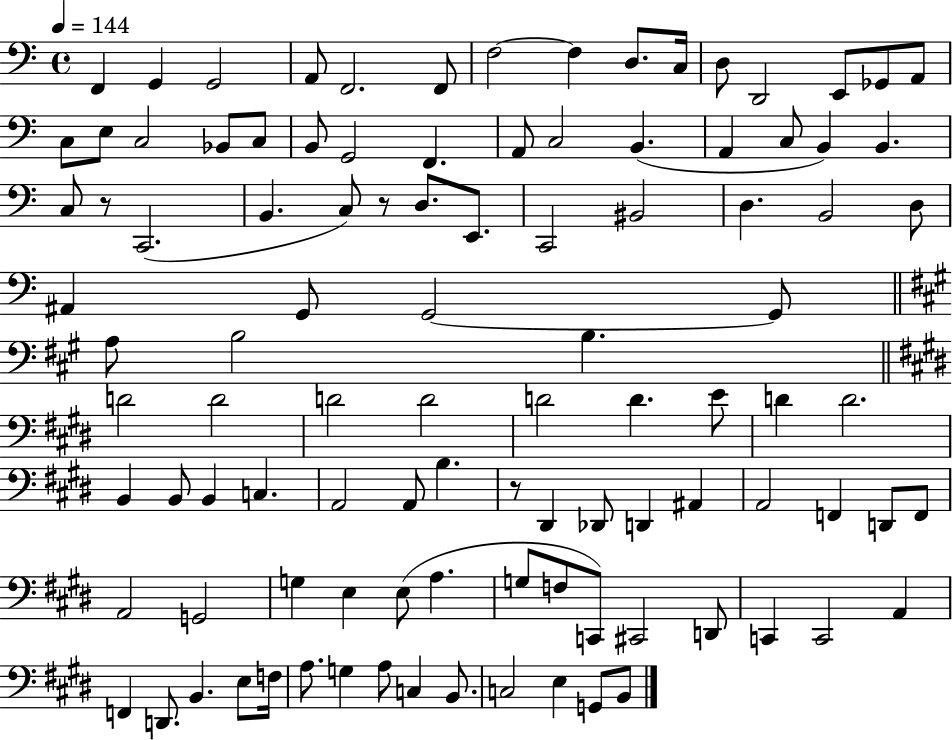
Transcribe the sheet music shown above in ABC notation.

X:1
T:
M:C
L:1/8
Q:1/4=144
K:C clef=bass
F,,2 G,,2 G,,4 | A,, F,,6 F,, | F,4- F,2 D,3/2 C,/2 | D, D,,4 E,, _G,, A,, |
C, E, C,4 _B,, C, | B,, G,,4 F,,3 | A,, C,4 (B,,3 | A,,2 C, B,,2) B,,3 |
C, z (C,,6 | B,,3 C,) z D,3/2 E,,3/2 | C,,4 ^B,,4 | D,3 B,,4 D, |
^A,,2 G,, G,,4- G,, ||
K:A clef=bass
A, B,4 B,3 ||
K:E clef=bass
=D4 =D4 | =D4 =D4 | =D4 =D3 E | =D2 =D6 |
B,,2 B,, B,,2 =C,3 | A,,4 A,, B,3 | z D,,2 _D,, =D,,2 ^A,,2 | A,,4 =F,,2 =D,, =F,, |
A,,4 =G,,4 | =G,2 E,2 (E, A,3 | =G, =F, =C,,) ^C,,4 =D,, | =C,,2 =C,,4 A,,2 |
=F,,2 =D,,3/2 B,,3 E, =F,/2 | A,3/2 =G,2 A, =C,2 B,,3/2 | =C,4 E,2 =G,, B,, |]